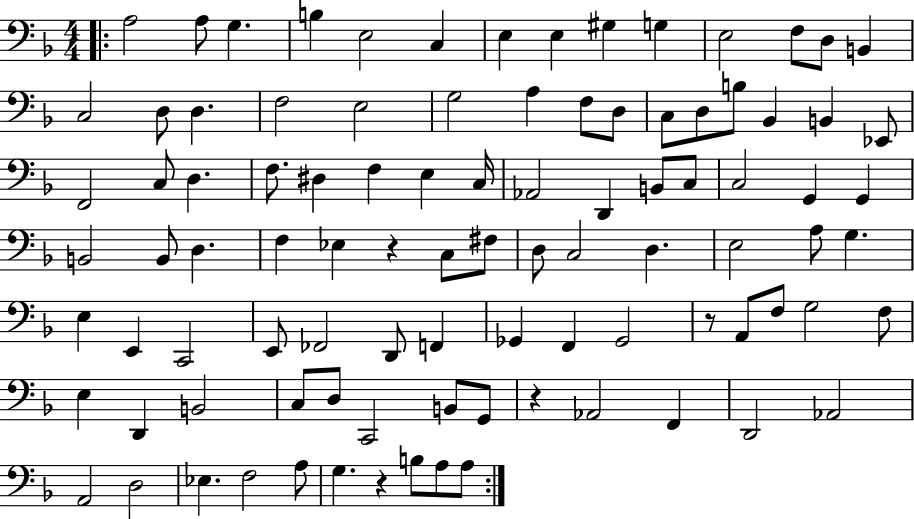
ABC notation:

X:1
T:
M:4/4
L:1/8
K:F clef=bass
|: A,4 A, G,3 | =B,2 E,4 C,2 | E,2 E,2 ^G,2 =G,2 | E,4 F, D, =B,,2 |
C,4 D, D,3 | F,4 E,4 | G,4 A,2 F, D, | C, D, =B, _B,,2 =B,,2 _E,, |
F,,4 C, D,3 | F,3/2 ^D,2 F,2 E,2 C,/2 | _A,,4 D,,2 =B,, C, | C,4 G,,2 G,,2 |
=B,,4 =B,, D,3 | F,2 _E,2 z2 C, ^F, | D, C,4 D,3 | E,4 A, G,3 |
E,2 E,,2 C,,4 | E,, _F,,4 D,, =F,,2 | _G,,2 F,,2 _G,,4 | z A,, F, G,4 F, |
E,2 D,,2 =B,,4 | C, D, C,,4 =B,, G,, | z2 _A,,4 F,,2 | D,,4 _A,,4 |
A,,4 D,4 | _E,3 F,4 A, | G,3 z2 =B, A, A, :|